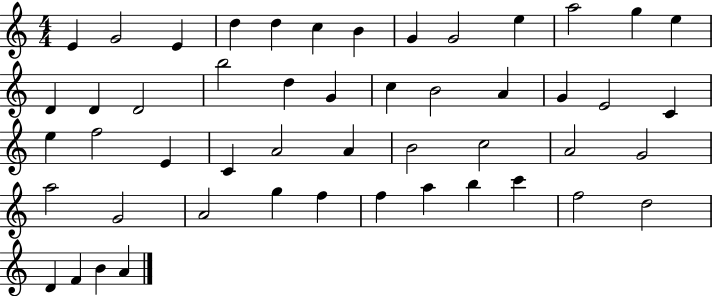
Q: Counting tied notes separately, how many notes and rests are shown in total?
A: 50